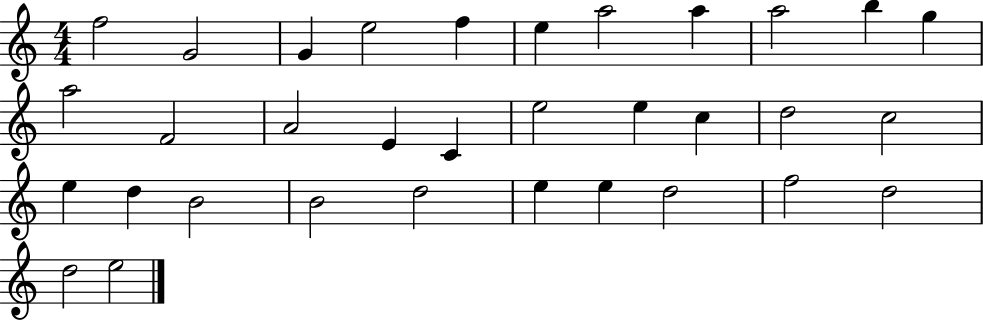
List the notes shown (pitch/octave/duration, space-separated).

F5/h G4/h G4/q E5/h F5/q E5/q A5/h A5/q A5/h B5/q G5/q A5/h F4/h A4/h E4/q C4/q E5/h E5/q C5/q D5/h C5/h E5/q D5/q B4/h B4/h D5/h E5/q E5/q D5/h F5/h D5/h D5/h E5/h